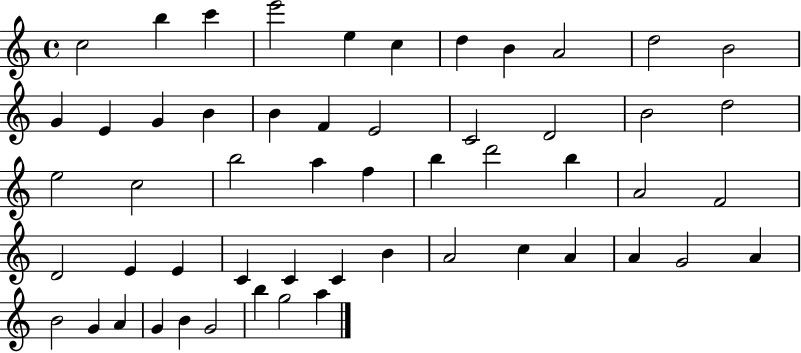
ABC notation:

X:1
T:
M:C
L:1/8
K:C
c4 b2 c'2 | e'4 e2 c2 | d2 B2 A4 | d4 B4 |
G2 E2 G2 B2 | B2 F2 E4 | C4 D4 | B4 d4 |
e4 c4 | b4 a2 f2 | b2 d'4 b2 | A4 F4 |
D4 E2 E2 | C2 C2 C2 B2 | A4 c2 A2 | A2 G4 A2 |
B4 G2 A2 | G2 B2 G4 | b2 g4 a2 |]